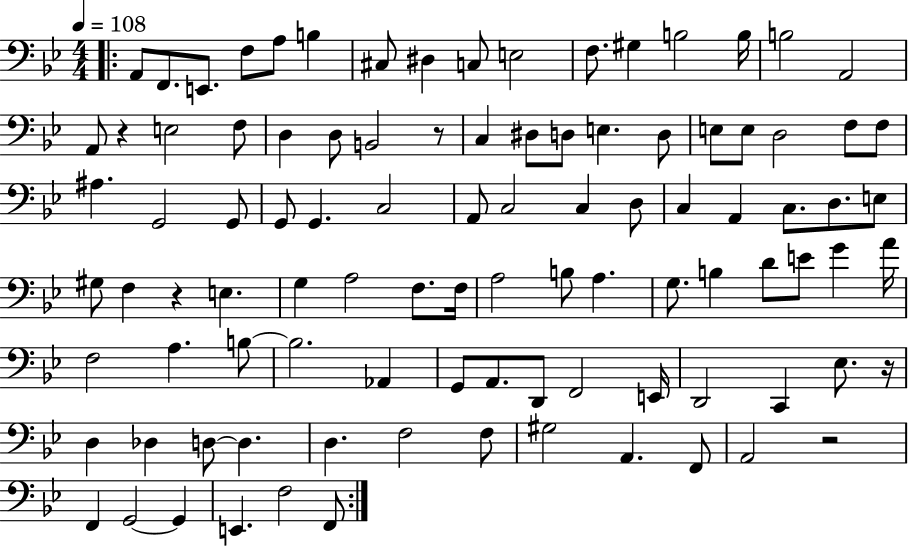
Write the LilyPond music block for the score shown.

{
  \clef bass
  \numericTimeSignature
  \time 4/4
  \key bes \major
  \tempo 4 = 108
  \repeat volta 2 { \bar ".|:" a,8 f,8. e,8. f8 a8 b4 | cis8 dis4 c8 e2 | f8. gis4 b2 b16 | b2 a,2 | \break a,8 r4 e2 f8 | d4 d8 b,2 r8 | c4 dis8 d8 e4. d8 | e8 e8 d2 f8 f8 | \break ais4. g,2 g,8 | g,8 g,4. c2 | a,8 c2 c4 d8 | c4 a,4 c8. d8. e8 | \break gis8 f4 r4 e4. | g4 a2 f8. f16 | a2 b8 a4. | g8. b4 d'8 e'8 g'4 a'16 | \break f2 a4. b8~ | b2. aes,4 | g,8 a,8. d,8 f,2 e,16 | d,2 c,4 ees8. r16 | \break d4 des4 d8~ d4. | d4. f2 f8 | gis2 a,4. f,8 | a,2 r2 | \break f,4 g,2~ g,4 | e,4. f2 f,8 | }
}